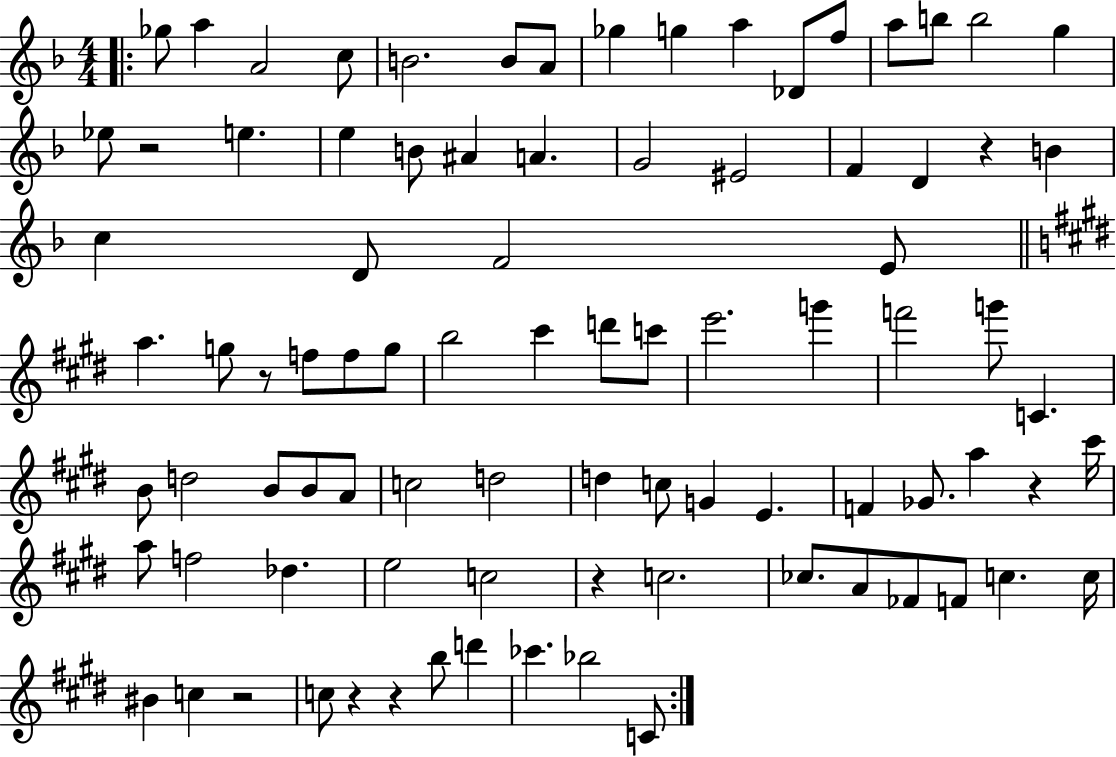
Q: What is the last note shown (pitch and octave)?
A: C4